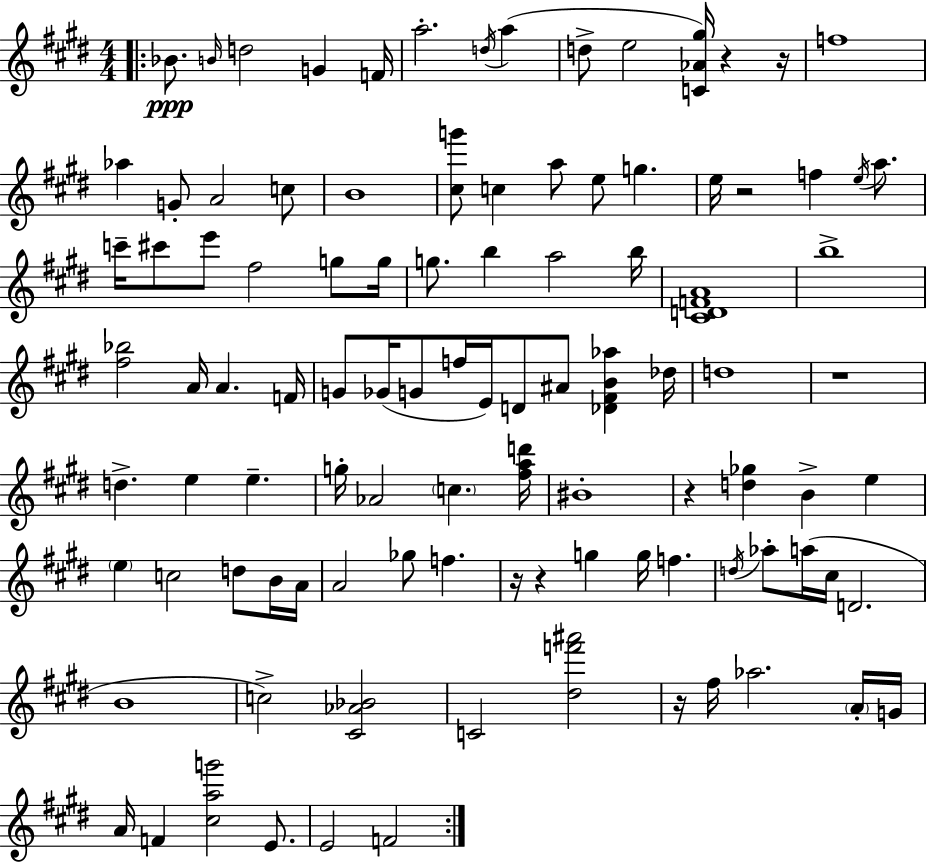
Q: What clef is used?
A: treble